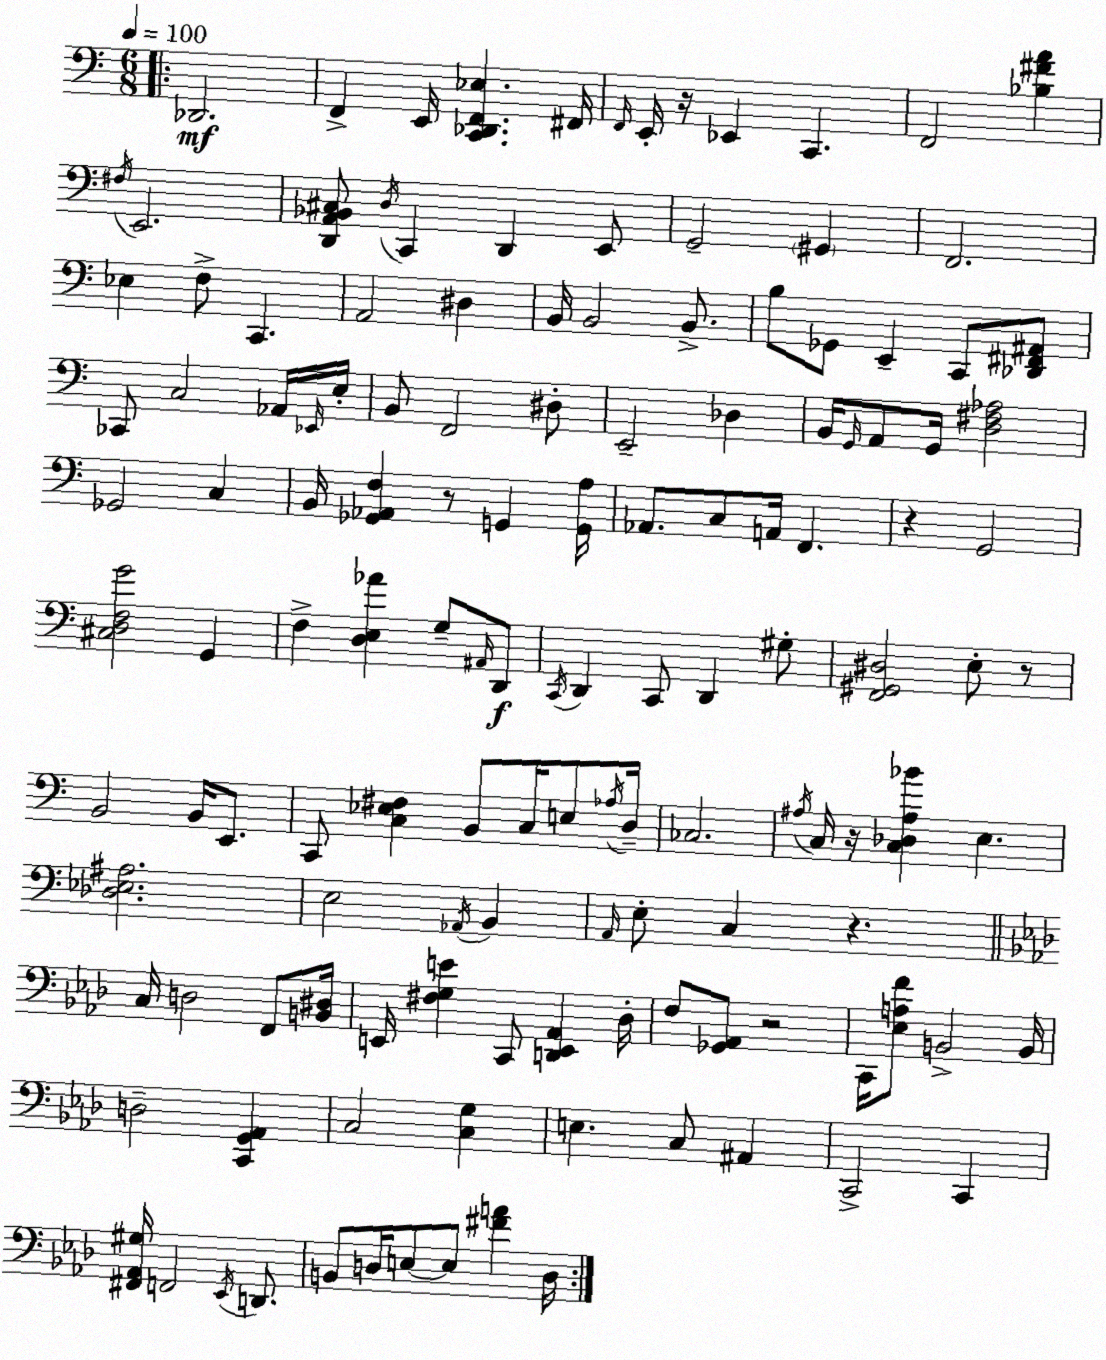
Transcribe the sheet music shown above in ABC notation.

X:1
T:
M:6/8
L:1/8
Q:1/4=100
K:C clef=bass
|: !mf!_D,,6 | !accent!F,,2 E,,/2 [C,,_D,,F,,_E,]3 ^F,,/2 | {F,,/2} .E,,/2 z/2 _E,,2 C,,3 | F,,4 [_B,^FA]2 |
{/^F,/2} E,,6 | [D,,A,,_B,,^C,] {/D,/2} =C,,2 D,,2 E,, | !tenuto!G,,4 ^G,,2 | F,,6 |
_E,2 !accent!F, C,,3 | A,,4 ^D,2 | B,,/2 B,,4 !accent!B,,3/2 | B, _G,, !tenuto!E,,2 C,, [_D,,^F,,^A,,] |
_C,, =C,4 _A,,/2 {_E,,/2} .=E,/2 | B,, F,,4 .^D, | !tenuto!E,,4 _D,2 | B,,/2 {G,,/2} A,, G,,/2 [D,^F,_A,]4 |
_G,,4 C,2 | B,,/2 [_G,,_A,,F,]2 z =G,,2 [=G,,=A,]/2 | _A,,3/2 C, =A,,/2 F,,3 | z2 G,,4 |
[^C,D,F,G]4 G,,2 | !accent!F,2 [D,E,_A]2 !tenuto!G, {^A,,/2} !f!D,, | {/C,,/2} D,,2 C,, D,,2 .^G, | [F,,^G,,^D,]4 .E, z |
B,,4 B,,/2 E,,3/2 | C,, [C,_E,^F,]2 B,, C,/2 =E, {/_A,/2} !tenuto!D,/2 | _C,6 | {/^A,/2} C,/2 z/2 [C,_D,^A,_B]2 E,3 |
[_D,_E,^A,]6 | E,4 {/_A,,/2} B,,2 | {A,,/2} .E, C,2 z3 ||
K:Ab clef=bass
C,/2 =D,4 F,, [=B,,^D,]/2 | =E,,/2 [^F,G,=E]2 C,, [=D,,=E,,A,,]2 ._D,/2 | F, [_G,,A,,] z4 | C,,/2 [E,=A,F] !accent!=B,,4 =B,,/2 |
!tenuto!=D,4 [C,,G,,A,,]2 | C,4 [C,G,]2 | =E,3 C, ^A,,2 | !accent!C,,4 C,,2 |
[^F,,A,,^G,]/2 =F,,4 {/E,,/2} =D,,3/2 | =B,, =D,/2 =E,- =E, [^F=A]2 =D,/2 :|